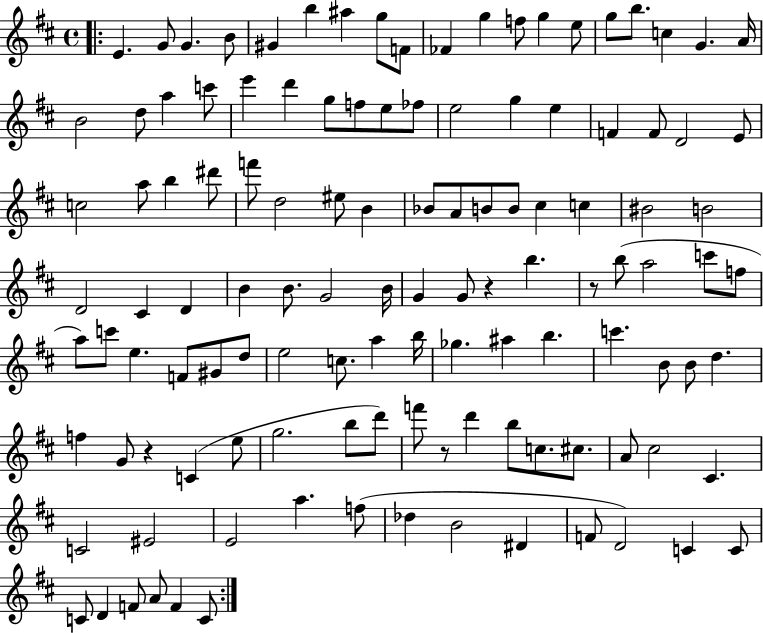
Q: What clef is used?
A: treble